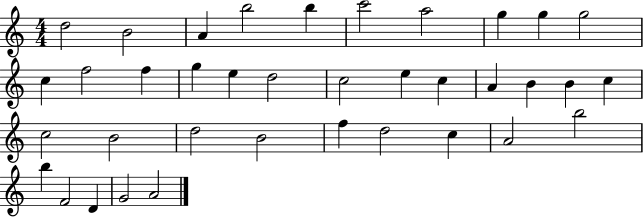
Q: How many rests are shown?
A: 0